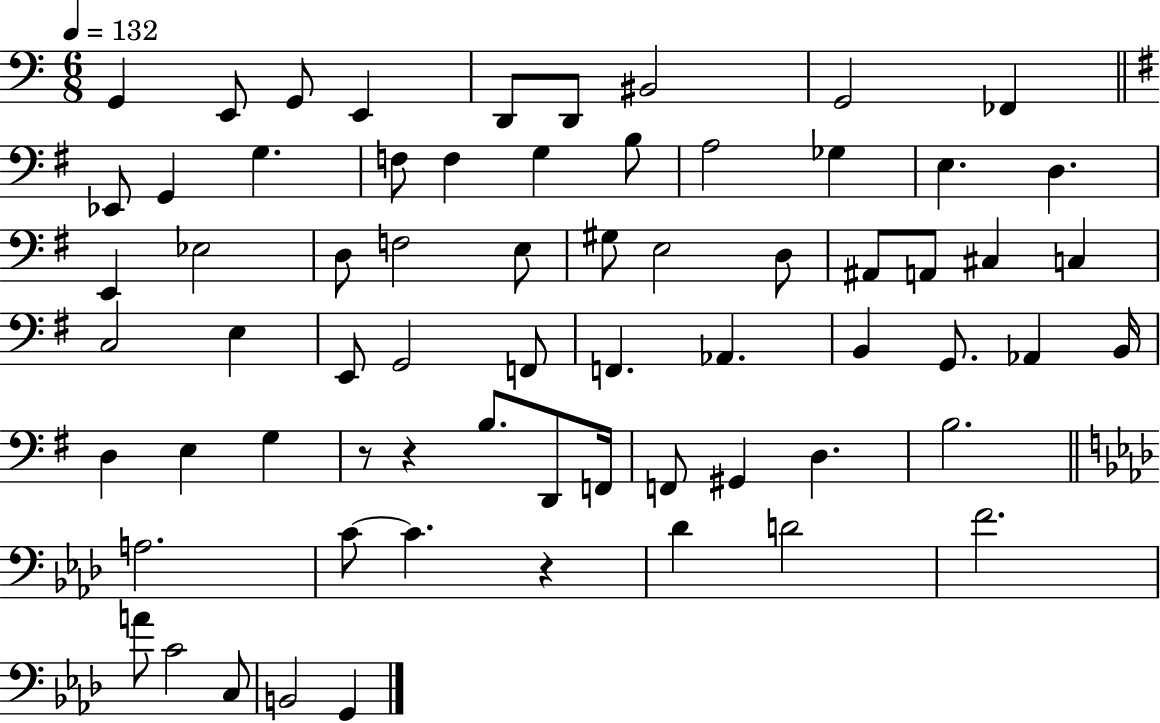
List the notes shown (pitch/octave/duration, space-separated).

G2/q E2/e G2/e E2/q D2/e D2/e B#2/h G2/h Fb2/q Eb2/e G2/q G3/q. F3/e F3/q G3/q B3/e A3/h Gb3/q E3/q. D3/q. E2/q Eb3/h D3/e F3/h E3/e G#3/e E3/h D3/e A#2/e A2/e C#3/q C3/q C3/h E3/q E2/e G2/h F2/e F2/q. Ab2/q. B2/q G2/e. Ab2/q B2/s D3/q E3/q G3/q R/e R/q B3/e. D2/e F2/s F2/e G#2/q D3/q. B3/h. A3/h. C4/e C4/q. R/q Db4/q D4/h F4/h. A4/e C4/h C3/e B2/h G2/q